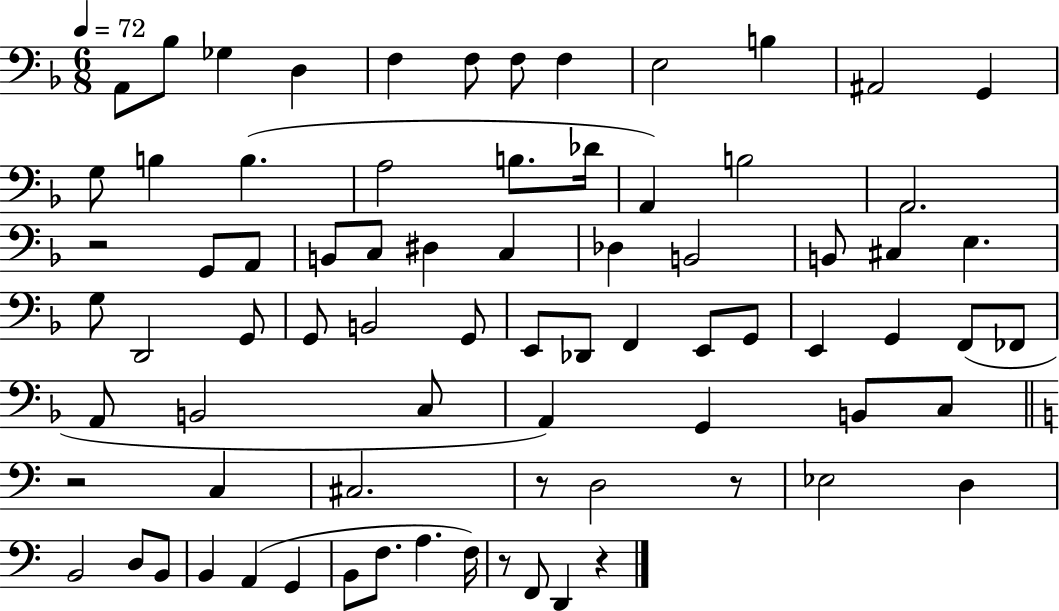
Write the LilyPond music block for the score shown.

{
  \clef bass
  \numericTimeSignature
  \time 6/8
  \key f \major
  \tempo 4 = 72
  a,8 bes8 ges4 d4 | f4 f8 f8 f4 | e2 b4 | ais,2 g,4 | \break g8 b4 b4.( | a2 b8. des'16 | a,4) b2 | a,2. | \break r2 g,8 a,8 | b,8 c8 dis4 c4 | des4 b,2 | b,8 cis4 e4. | \break g8 d,2 g,8 | g,8 b,2 g,8 | e,8 des,8 f,4 e,8 g,8 | e,4 g,4 f,8( fes,8 | \break a,8 b,2 c8 | a,4) g,4 b,8 c8 | \bar "||" \break \key c \major r2 c4 | cis2. | r8 d2 r8 | ees2 d4 | \break b,2 d8 b,8 | b,4 a,4( g,4 | b,8 f8. a4. f16) | r8 f,8 d,4 r4 | \break \bar "|."
}